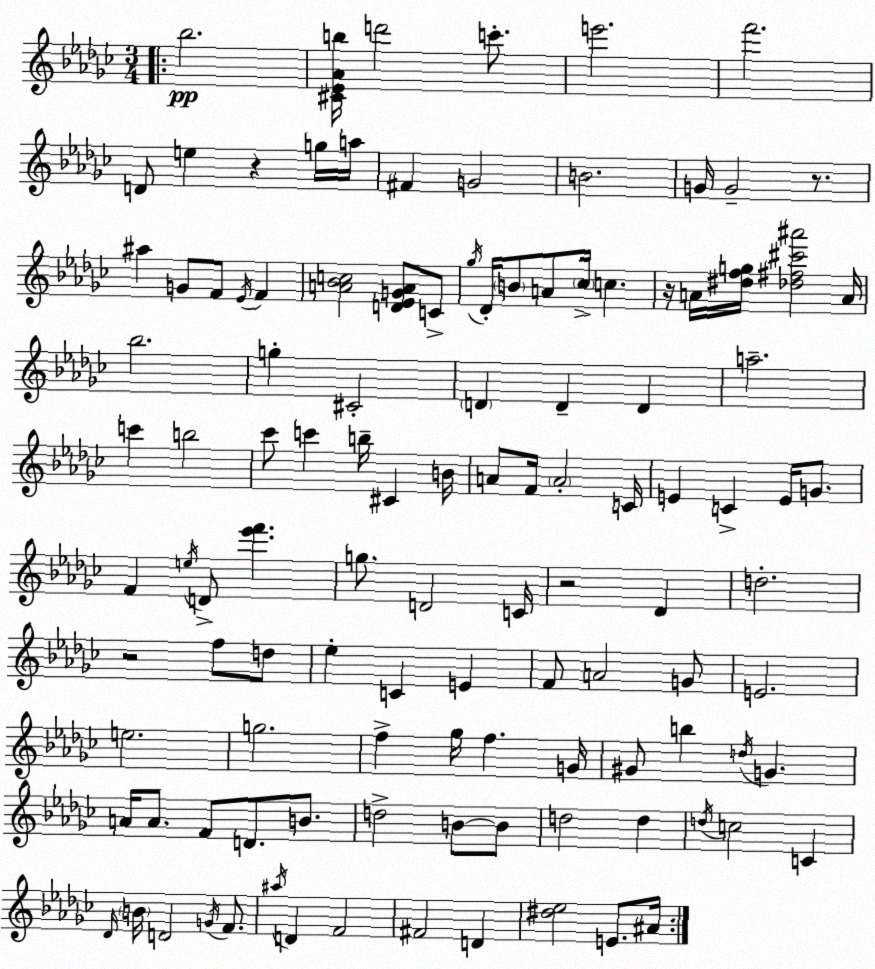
X:1
T:
M:3/4
L:1/8
K:Ebm
|: !pp!b6 | [^CEA=b]/2 =d'4 .=c'3/2 | =e'6 | f'6 |
=D =e2 z2 =g/2 =a/2 | ^F2 =G4 | =B6 | =G/2 !tenuto!=G4 z3/2 |
^a2 =G F {/E/2} F2 | [=AB=c]4 [=DE=G=A] !accent!=C | {/g/2} .D/2 =B =A !accent!c/2 =c3 | z/2 =A/2 [^df=g]/2 [_d^f^c'^a']4 =A/2 |
b6 | .=g2 .^C4 | =D2 !tenuto!=D2 =D2 | !tenuto!=a6 |
=c'2 =b4 | c' =c'2 !tenuto!=b/2 ^C2 =B/2 | =A F/2 .=A4 =C/2 | =E2 !accent!=C2 =E/2 =G3/2 |
F2 {/=e/2} !accent!=D [_e'f']3 | =g3/2 =D4 =C/2 | z4 D2 | .=d6 |
z4 f =d | .e2 =C2 =E2 | F =A4 =G | =E6 |
=e6 | =g6 | !accent!f2 g/2 f3 =G/2 | ^G =b2 {/=d/2} =G3 |
=A/2 =A3/2 F =D3/2 =B3/2 | !accent!=d4 =B- =B | =d4 =d2 | {/=d/2} =c4 =C2 |
{D/2} =B/2 =D4 {/=G/2} F3/2 | {/^a/2} =D2 F4 | ^F4 =D2 | [^de]4 =E3/2 ^A/2 :|